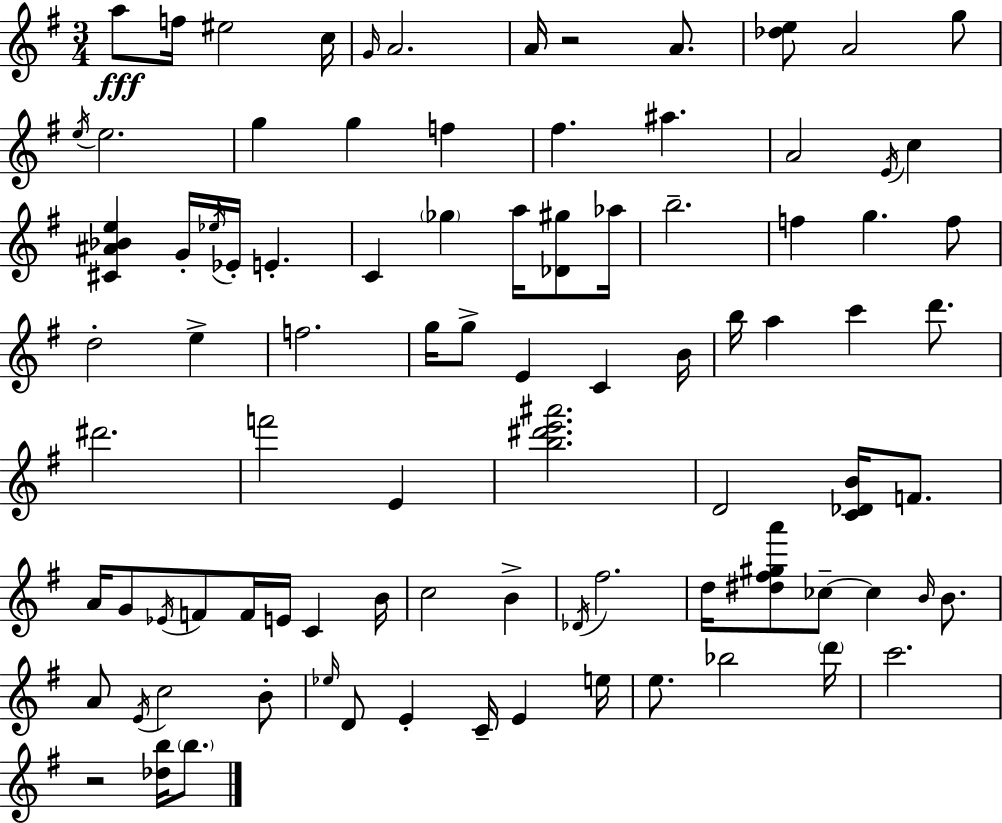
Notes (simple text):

A5/e F5/s E#5/h C5/s {G4/s} A4/h. A4/s R/h A4/e. [Db5,E5]/e A4/h G5/e {E5/s} E5/h. G5/q G5/q F5/q F#5/q. A#5/q. A4/h {E4/s} C5/q [C#4,A#4,Bb4,E5]/q G4/s {Eb5/s} Eb4/s E4/q. C4/q Gb5/q A5/s [Db4,G#5]/e Ab5/s B5/h. F5/q G5/q. F5/e D5/h E5/q F5/h. G5/s G5/e E4/q C4/q B4/s B5/s A5/q C6/q D6/e. D#6/h. F6/h E4/q [B5,D#6,E6,A#6]/h. D4/h [C4,Db4,B4]/s F4/e. A4/s G4/e {Eb4/s} F4/e F4/s E4/s C4/q B4/s C5/h B4/q {Db4/s} F#5/h. D5/s [D#5,F#5,G#5,A6]/e Cb5/e Cb5/q {B4/s} B4/e. A4/e {E4/s} C5/h B4/e {Eb5/s} D4/e E4/q C4/s E4/q E5/s E5/e. Bb5/h D6/s C6/h. R/h [Db5,B5]/s B5/e.